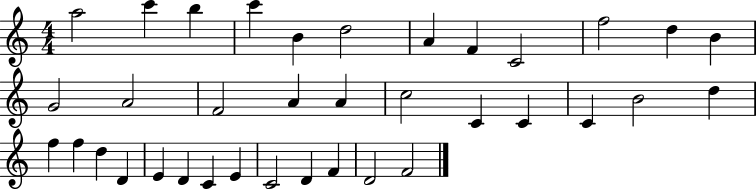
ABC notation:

X:1
T:
M:4/4
L:1/8
K:C
a4 c'2 b2 | c'2 B2 d4 | A2 F2 C4 | f4 d2 B2 |
G4 A4 | F4 A2 A2 | c4 C2 C2 | C2 B4 d2 |
f2 f2 d2 D2 | E2 D2 C2 E2 | C4 D2 F2 | D4 F4 |]